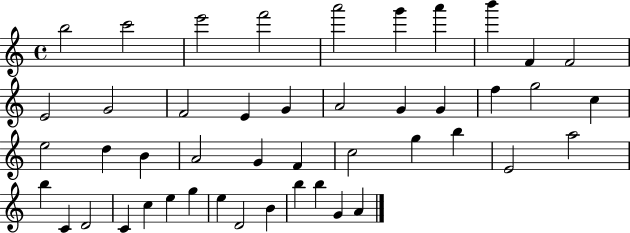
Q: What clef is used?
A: treble